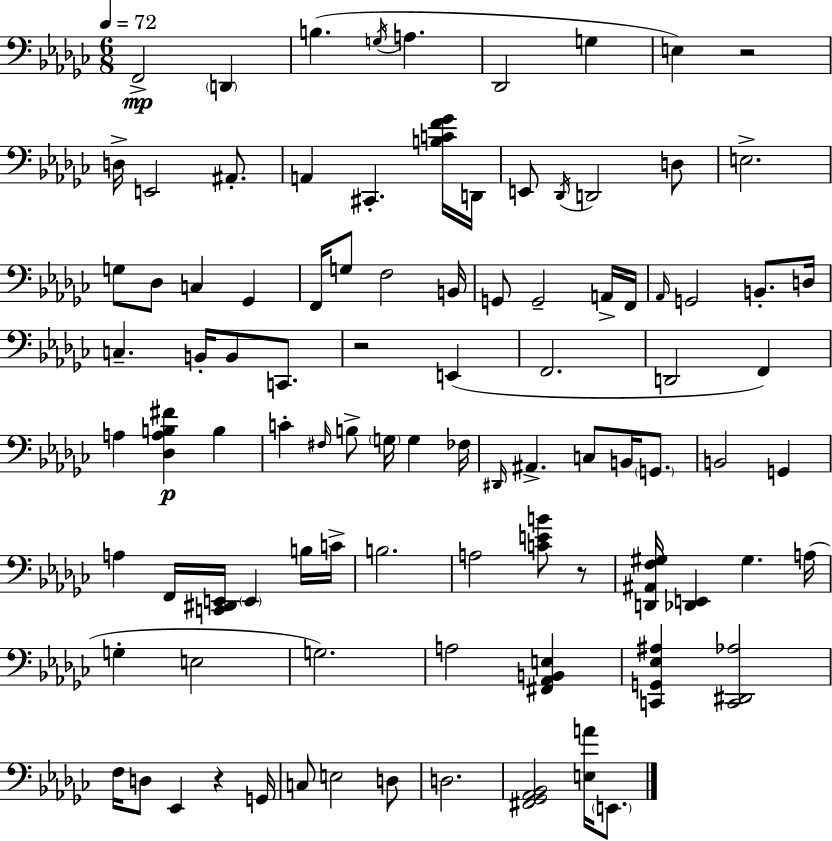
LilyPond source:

{
  \clef bass
  \numericTimeSignature
  \time 6/8
  \key ees \minor
  \tempo 4 = 72
  f,2->\mp \parenthesize d,4 | b4.( \acciaccatura { g16 } a4. | des,2 g4 | e4) r2 | \break d16-> e,2 ais,8.-. | a,4 cis,4.-. <b c' f' ges'>16 d,16 | e,8 \acciaccatura { des,16 } d,2 d8 | e2.-> | \break g8 des8 c4 ges,4 | f,16 g8 f2 b,16 | g,8 g,2-- a,16-> f,16 | \grace { aes,16 } g,2 b,8.-. d16 | \break c4.-- b,16-. b,8 c,8. | r2 e,4( | f,2. | d,2 f,4) | \break a4 <des a b fis'>4\p b4 | c'4-. \grace { fis16 } b8-> \parenthesize g16 g4 fes16 | \grace { dis,16 } ais,4.-> c8 b,16 \parenthesize g,8. | b,2 g,4 | \break a4 f,16 <c, dis, e,>16 \parenthesize e,4 b16 c'16-> | b2. | a2 <c' e' b'>8 r8 | <d, ais, f gis>16 <des, e,>4 gis4. a16( | \break g4-. e2 | g2.) | a2 <fis, aes, b, e>4 | <c, g, ees ais>4 <c, dis, aes>2 | \break f16 d8 ees,4 r4 g,16 | c8 e2 d8 | d2. | <fis, ges, aes, bes,>2 <e a'>16 \parenthesize e,8. | \break \bar "|."
}